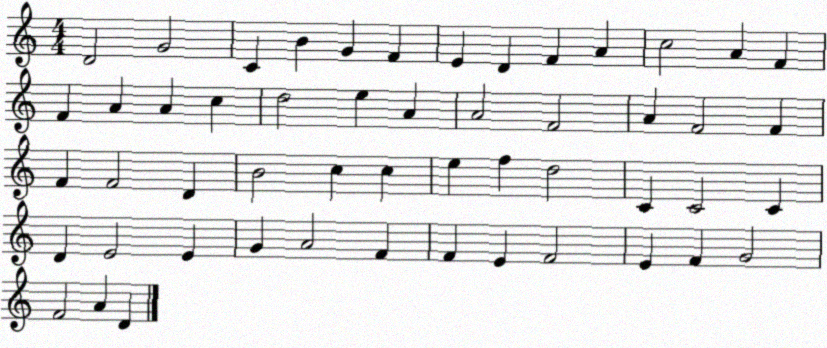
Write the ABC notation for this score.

X:1
T:
M:4/4
L:1/8
K:C
D4 G4 | C2 B2 G2 F2 | E2 D2 F2 A2 | c4 A2 F2 |
F2 A2 A2 c2 | d4 e2 A2 | A4 F4 | A2 F4 F2 |
F2 F4 D2 | B4 c2 c2 | e2 f2 d4 | C2 C4 C2 |
D2 E4 E2 | G2 A4 F2 | F2 E2 F4 | E2 F2 G4 |
F4 A2 D2 |]